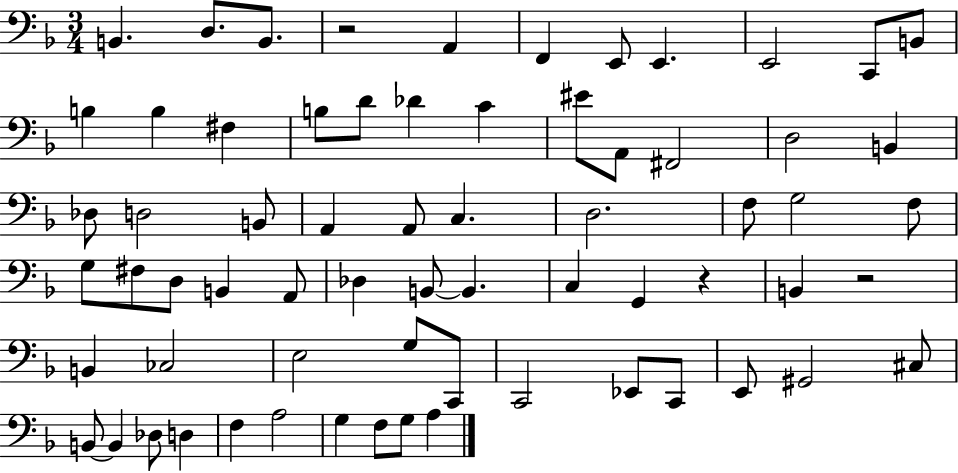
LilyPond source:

{
  \clef bass
  \numericTimeSignature
  \time 3/4
  \key f \major
  b,4. d8. b,8. | r2 a,4 | f,4 e,8 e,4. | e,2 c,8 b,8 | \break b4 b4 fis4 | b8 d'8 des'4 c'4 | eis'8 a,8 fis,2 | d2 b,4 | \break des8 d2 b,8 | a,4 a,8 c4. | d2. | f8 g2 f8 | \break g8 fis8 d8 b,4 a,8 | des4 b,8~ b,4. | c4 g,4 r4 | b,4 r2 | \break b,4 ces2 | e2 g8 c,8 | c,2 ees,8 c,8 | e,8 gis,2 cis8 | \break b,8~ b,4 des8 d4 | f4 a2 | g4 f8 g8 a4 | \bar "|."
}